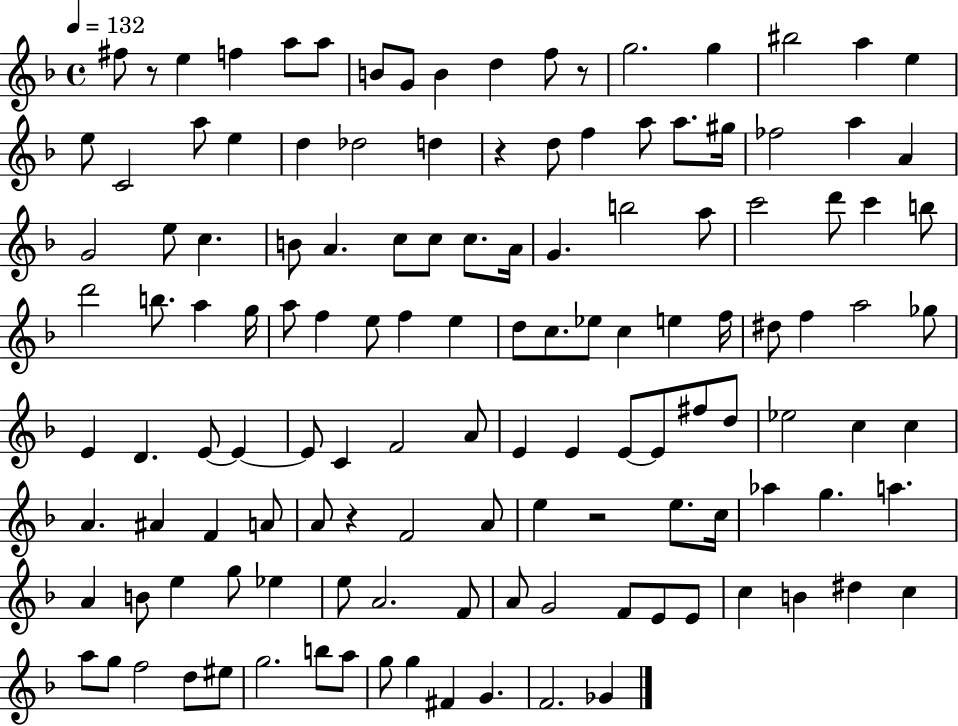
{
  \clef treble
  \time 4/4
  \defaultTimeSignature
  \key f \major
  \tempo 4 = 132
  fis''8 r8 e''4 f''4 a''8 a''8 | b'8 g'8 b'4 d''4 f''8 r8 | g''2. g''4 | bis''2 a''4 e''4 | \break e''8 c'2 a''8 e''4 | d''4 des''2 d''4 | r4 d''8 f''4 a''8 a''8. gis''16 | fes''2 a''4 a'4 | \break g'2 e''8 c''4. | b'8 a'4. c''8 c''8 c''8. a'16 | g'4. b''2 a''8 | c'''2 d'''8 c'''4 b''8 | \break d'''2 b''8. a''4 g''16 | a''8 f''4 e''8 f''4 e''4 | d''8 c''8. ees''8 c''4 e''4 f''16 | dis''8 f''4 a''2 ges''8 | \break e'4 d'4. e'8~ e'4~ | e'8 c'4 f'2 a'8 | e'4 e'4 e'8~ e'8 fis''8 d''8 | ees''2 c''4 c''4 | \break a'4. ais'4 f'4 a'8 | a'8 r4 f'2 a'8 | e''4 r2 e''8. c''16 | aes''4 g''4. a''4. | \break a'4 b'8 e''4 g''8 ees''4 | e''8 a'2. f'8 | a'8 g'2 f'8 e'8 e'8 | c''4 b'4 dis''4 c''4 | \break a''8 g''8 f''2 d''8 eis''8 | g''2. b''8 a''8 | g''8 g''4 fis'4 g'4. | f'2. ges'4 | \break \bar "|."
}